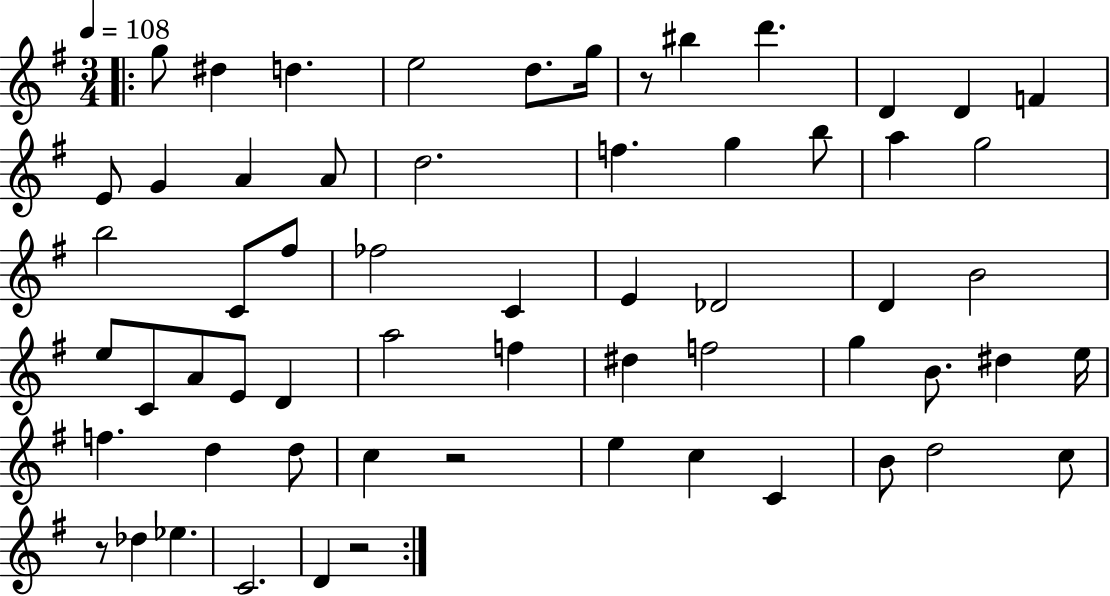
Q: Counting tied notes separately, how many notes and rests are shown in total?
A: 61